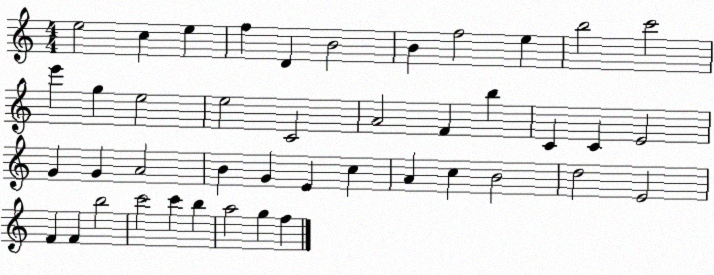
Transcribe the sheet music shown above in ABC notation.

X:1
T:
M:4/4
L:1/8
K:C
e4 c2 e2 | f2 D2 B4 | B2 f4 e2 | b4 c'4 |
e'2 g2 e4 | e4 C4 | A4 F2 b2 | C2 C2 E4 |
G2 G2 A4 | B2 G2 E2 c2 | A2 c2 B4 | d4 E4 |
F2 F2 b4 | c'4 c'2 b2 | a4 g2 f2 |]